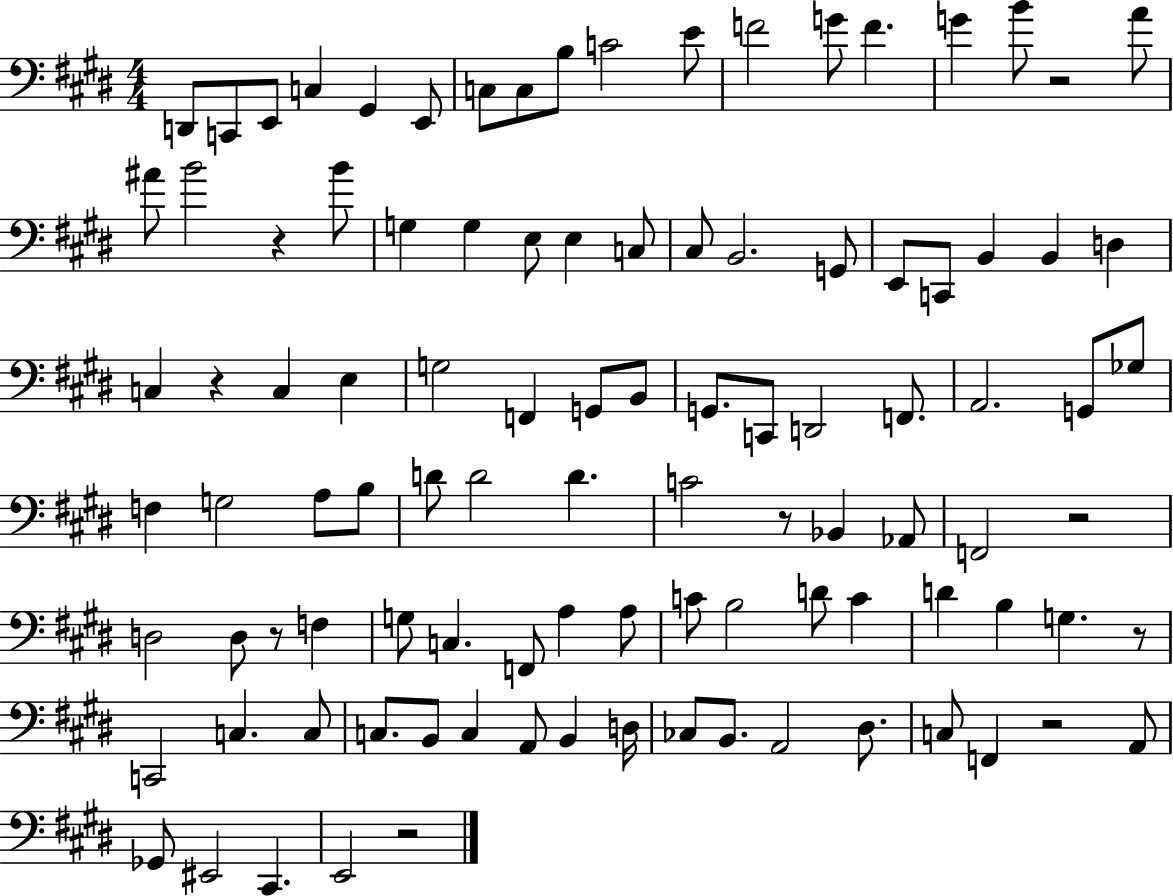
{
  \clef bass
  \numericTimeSignature
  \time 4/4
  \key e \major
  d,8 c,8 e,8 c4 gis,4 e,8 | c8 c8 b8 c'2 e'8 | f'2 g'8 f'4. | g'4 b'8 r2 a'8 | \break ais'8 b'2 r4 b'8 | g4 g4 e8 e4 c8 | cis8 b,2. g,8 | e,8 c,8 b,4 b,4 d4 | \break c4 r4 c4 e4 | g2 f,4 g,8 b,8 | g,8. c,8 d,2 f,8. | a,2. g,8 ges8 | \break f4 g2 a8 b8 | d'8 d'2 d'4. | c'2 r8 bes,4 aes,8 | f,2 r2 | \break d2 d8 r8 f4 | g8 c4. f,8 a4 a8 | c'8 b2 d'8 c'4 | d'4 b4 g4. r8 | \break c,2 c4. c8 | c8. b,8 c4 a,8 b,4 d16 | ces8 b,8. a,2 dis8. | c8 f,4 r2 a,8 | \break ges,8 eis,2 cis,4. | e,2 r2 | \bar "|."
}